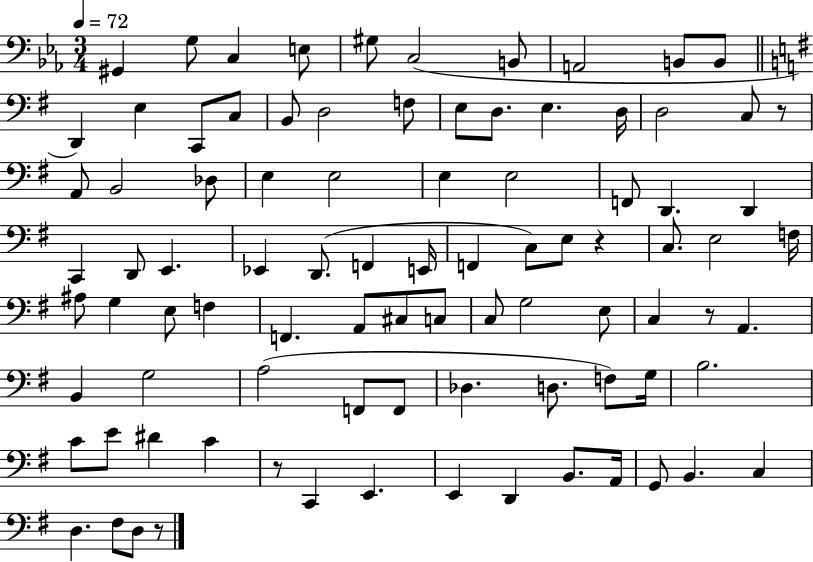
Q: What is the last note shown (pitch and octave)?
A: D3